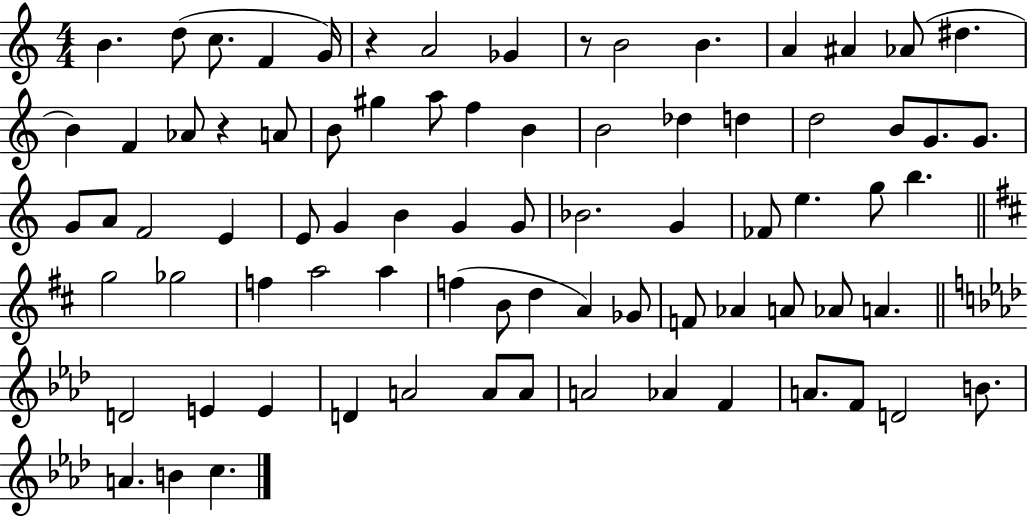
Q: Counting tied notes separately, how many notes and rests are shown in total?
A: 79